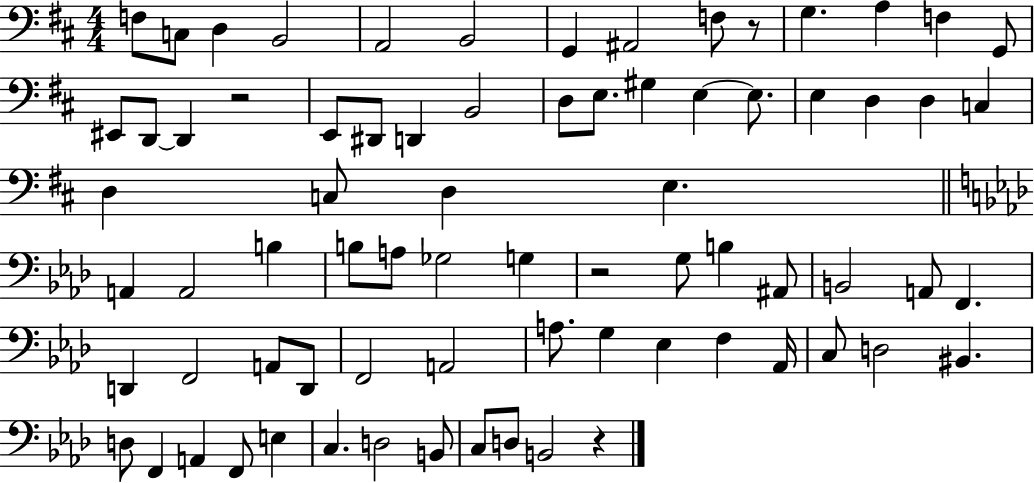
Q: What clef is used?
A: bass